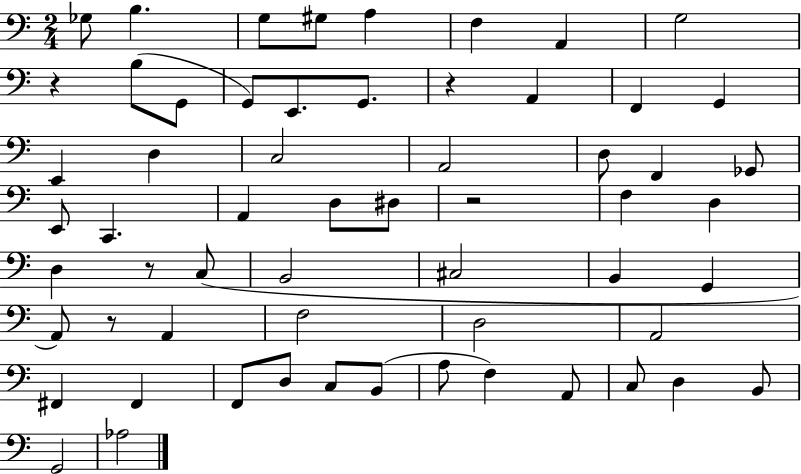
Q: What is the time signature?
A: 2/4